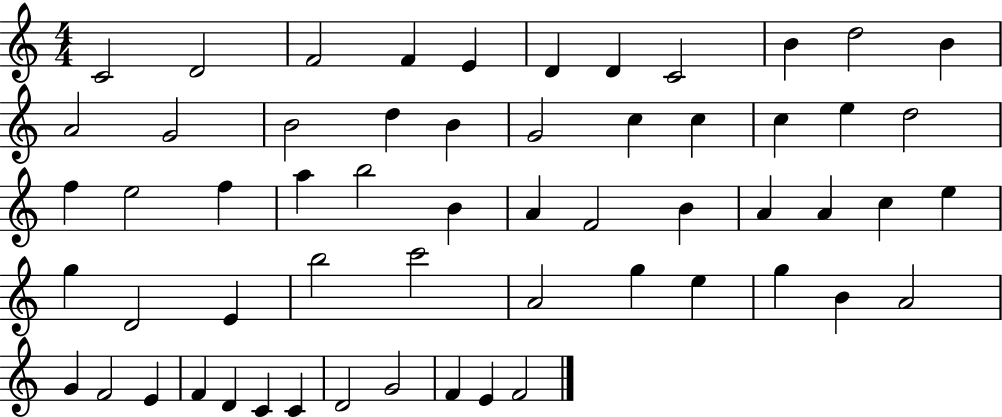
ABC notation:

X:1
T:
M:4/4
L:1/8
K:C
C4 D4 | F4 F2 E2 | D2 D2 C4 | B2 d4 B2 |
A4 G4 | B4 d2 B2 | G4 c2 c2 | c2 e2 d4 |
f2 e4 f2 | a2 b4 B2 | A2 F4 B2 | A2 A2 c2 e2 |
g2 D4 E2 | b4 c'4 | A4 g2 e2 | g2 B2 A4 |
G2 F4 E2 | F2 D2 C2 C2 | D4 G4 | F2 E2 F4 |]